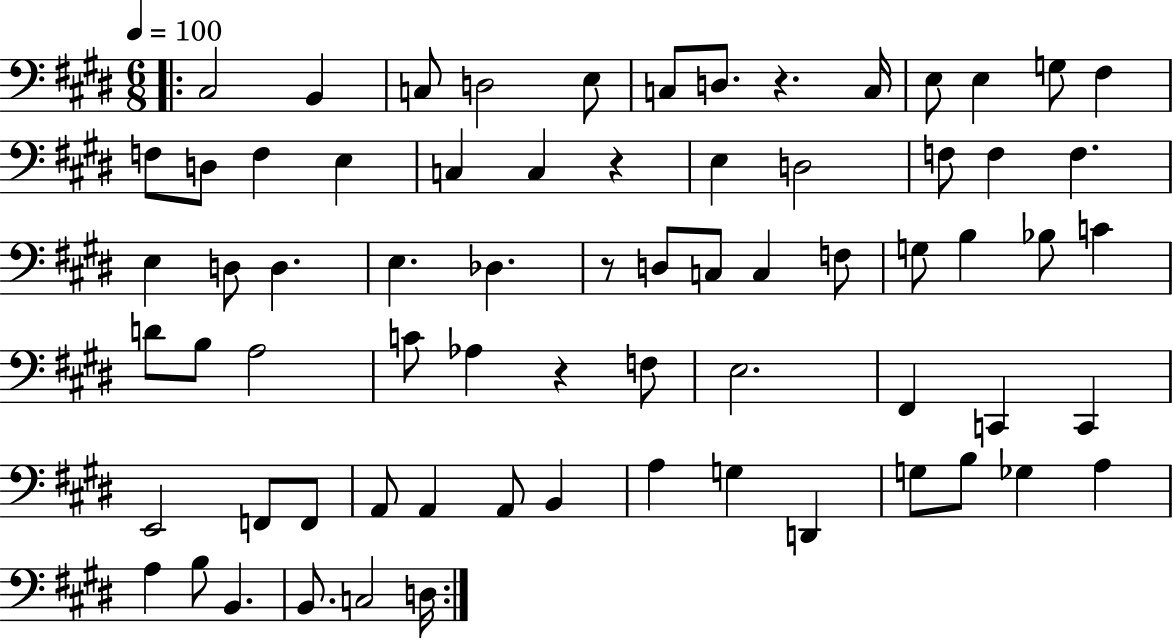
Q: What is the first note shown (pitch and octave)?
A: C#3